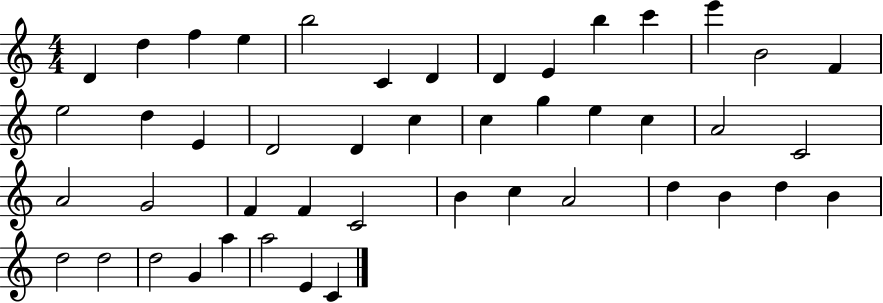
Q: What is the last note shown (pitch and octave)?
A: C4